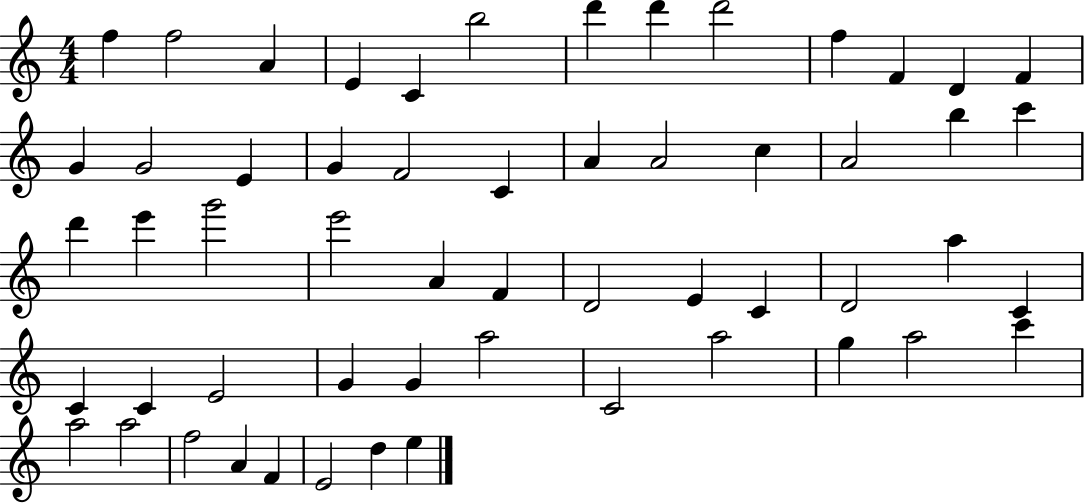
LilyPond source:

{
  \clef treble
  \numericTimeSignature
  \time 4/4
  \key c \major
  f''4 f''2 a'4 | e'4 c'4 b''2 | d'''4 d'''4 d'''2 | f''4 f'4 d'4 f'4 | \break g'4 g'2 e'4 | g'4 f'2 c'4 | a'4 a'2 c''4 | a'2 b''4 c'''4 | \break d'''4 e'''4 g'''2 | e'''2 a'4 f'4 | d'2 e'4 c'4 | d'2 a''4 c'4 | \break c'4 c'4 e'2 | g'4 g'4 a''2 | c'2 a''2 | g''4 a''2 c'''4 | \break a''2 a''2 | f''2 a'4 f'4 | e'2 d''4 e''4 | \bar "|."
}